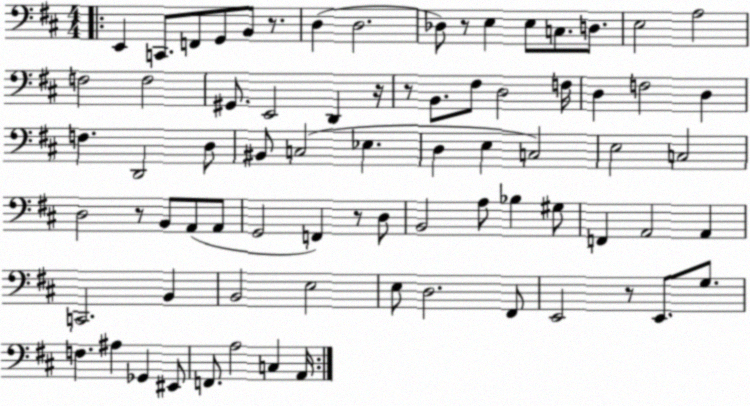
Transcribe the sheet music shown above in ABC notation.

X:1
T:
M:4/4
L:1/8
K:D clef=bass
|: E,,2 =C,,3/2 =F,, G,, B,, z3/2 | (D,2 D,6 | _D,) z E,2 E, =C,3/2 =D,3/2 | E,4 A,4 |
=F,4 =F,4 | ^G,,3/2 E,,4 D,,2 z/2 | z B,,3/2 F, D,4 =F,/2 | D,2 =F,4 D,2 |
=F,3 D,,4 D, | ^B,, (=C,4 _E,3 | D,2 E,2 =C,4) | E,4 =C,4 |
D,4 z B,, (A,, A,, | G,,4 =F,,2) z D, | B,,4 A, _B,2 ^G, | =F,,2 A,,4 A,,2 |
=C,,6 B,,2 | B,,4 E,4 | E, D,6 F,, | E,,4 z E,,3/2 G,3/2 |
=F,3 ^A,2 _G,,2 ^E,, | =F,,3/2 A,4 =C,2 A,,/2 :|